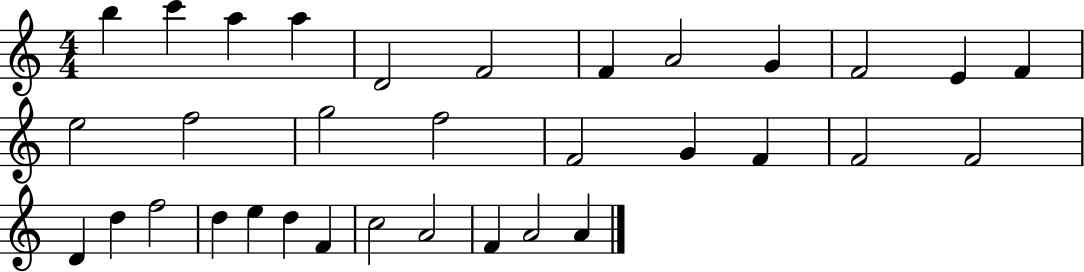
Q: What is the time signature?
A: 4/4